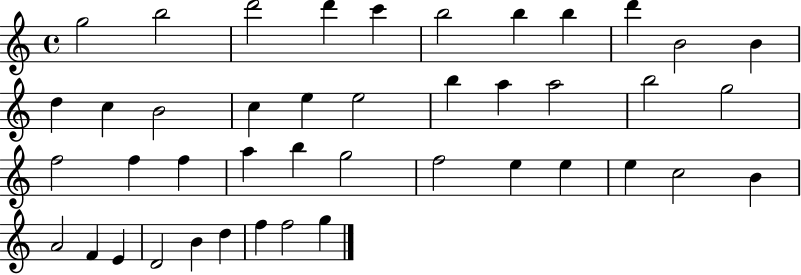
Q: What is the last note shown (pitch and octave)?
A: G5